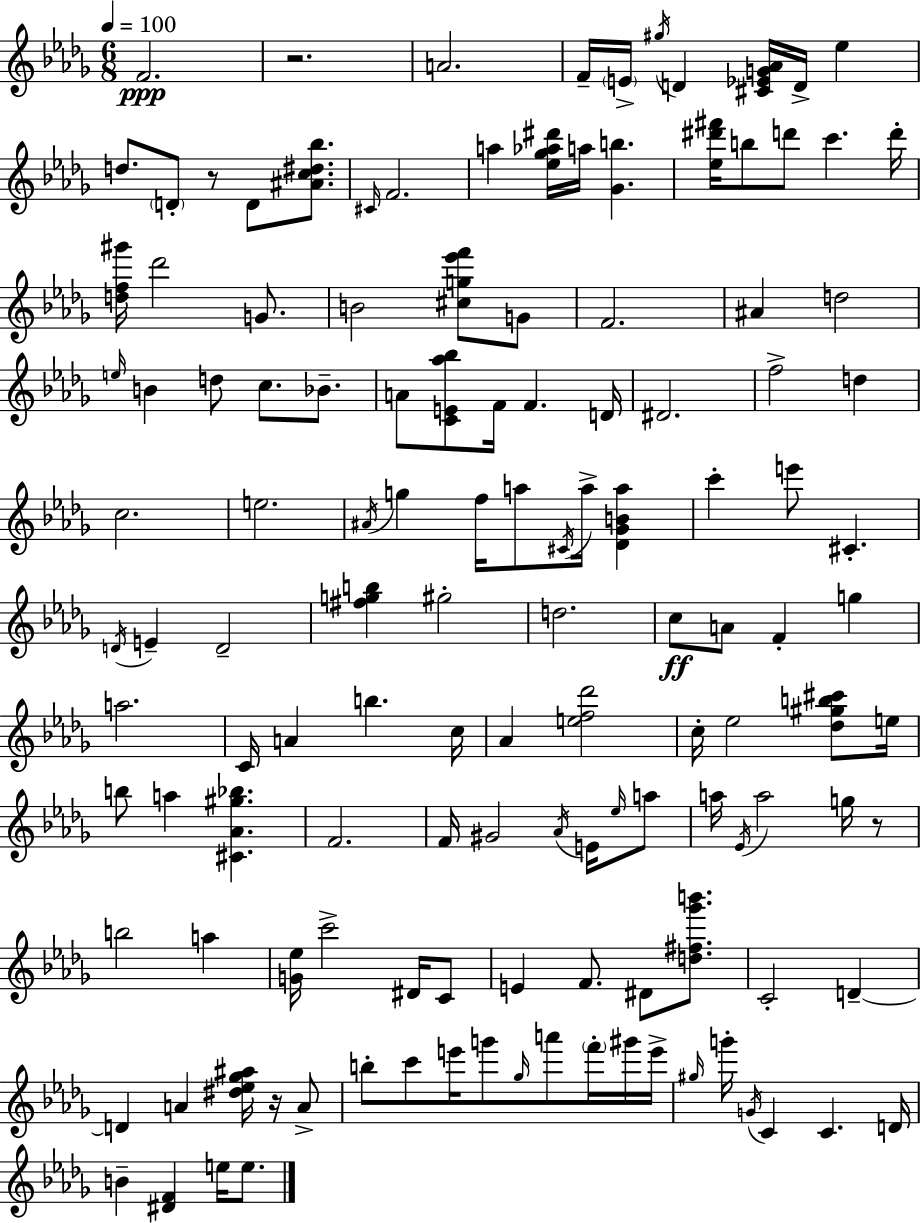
X:1
T:
M:6/8
L:1/8
Q:1/4=100
K:Bbm
!ppp!F6 | z6 | =A6 | !tenuto!F/2 !accent!=E/2 {/^g/2} =D2 [^C_E=GA]/2 !accent!=D/2 _e2 |
=d3/2 .=D z =D [^Ac^db]3/2 | {^C/2} F6 | =a2 [eg_a^d']/2 =a/2 [G=b]3 | [e^d'^f']/2 =b =d' c'3 .=d'/2 |
[=df^g']/2 _d'4 =G3/2 | =B4 [^c=ge'f'] =G | F6 | ^A2 =d4 |
{=e/2} =B2 =d c3/2 !tenuto!_B3/2 | =A [C=E_ab] F/2 F3 =D/2 | ^D6 | !accent!f4 =d2 |
c6 | =e6 | {/^A/2} =g2 f/2 =a {/^C/2} !accent!=a/2 [D_G=B=a]2 | .c'2 =e' .^C3 |
{/=D/2} !tenuto!=E2 !tenuto!=D4 | [^f=g=b]2 .^g4 | =d6 | !ff!c =A .F2 =g2 |
=a6 | C/2 =A2 =b3 c/2 | A2 [=efd']4 | .c/2 e4 [d^g=b^c'] =e/2 |
=b =a2 [^C_A^g_b]3 | F6 | F/2 ^G4 {/A/2} =E/2 {_e/2} =a | =a/2 {/E/2} =a4 =g/2 z |
=b4 =a2 | [=Ge]/2 !accent!c'4 ^D/2 C | =E2 F3/2 ^D [=d^fg'=b']3/2 | .C4 !tenuto!=D2- |
=D2 =A2 [^deg^a]/2 z/2 !accent!=A | .=b c' =e'/2 =g' {_g/2} =a' .f'/2 ^g'/2 !accent!=e'/2 | {^g/2} .=g'/2 {/=G/2} C2 C3 =D/2 | !tenuto!=B2 [^DF]2 =e/2 =e3/2 |]